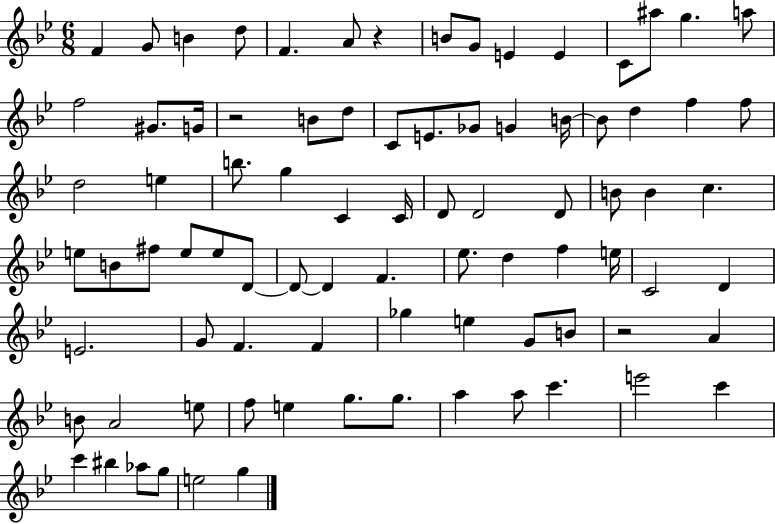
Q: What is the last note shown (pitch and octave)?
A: G5